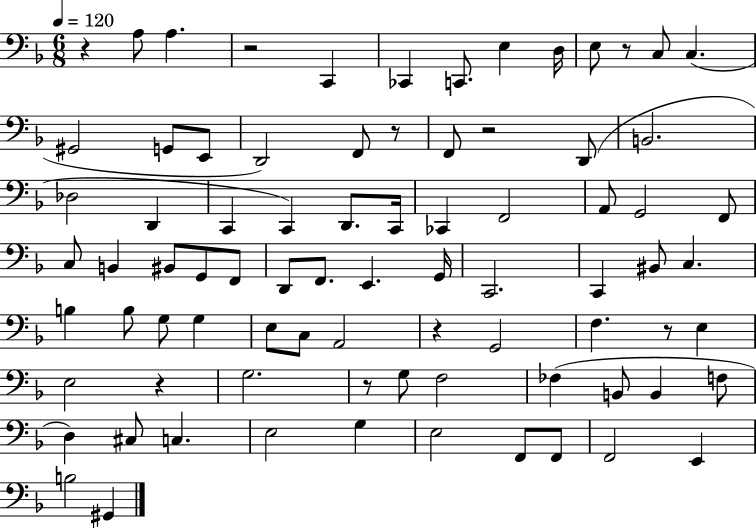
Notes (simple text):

R/q A3/e A3/q. R/h C2/q Cb2/q C2/e. E3/q D3/s E3/e R/e C3/e C3/q. G#2/h G2/e E2/e D2/h F2/e R/e F2/e R/h D2/e B2/h. Db3/h D2/q C2/q C2/q D2/e. C2/s Cb2/q F2/h A2/e G2/h F2/e C3/e B2/q B#2/e G2/e F2/e D2/e F2/e. E2/q. G2/s C2/h. C2/q B#2/e C3/q. B3/q B3/e G3/e G3/q E3/e C3/e A2/h R/q G2/h F3/q. R/e E3/q E3/h R/q G3/h. R/e G3/e F3/h Fb3/q B2/e B2/q F3/e D3/q C#3/e C3/q. E3/h G3/q E3/h F2/e F2/e F2/h E2/q B3/h G#2/q